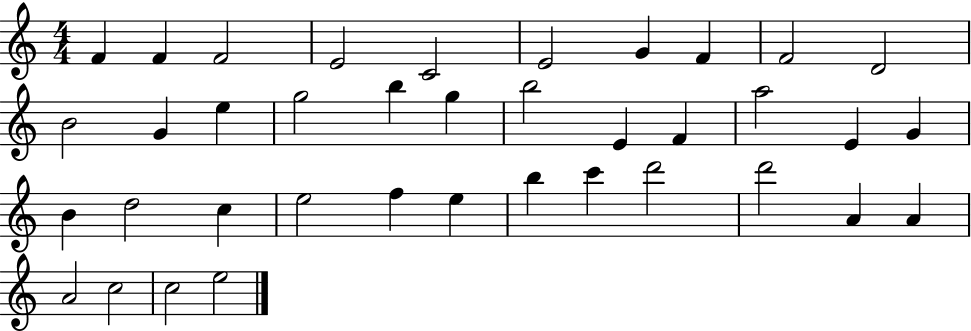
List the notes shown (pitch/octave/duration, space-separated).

F4/q F4/q F4/h E4/h C4/h E4/h G4/q F4/q F4/h D4/h B4/h G4/q E5/q G5/h B5/q G5/q B5/h E4/q F4/q A5/h E4/q G4/q B4/q D5/h C5/q E5/h F5/q E5/q B5/q C6/q D6/h D6/h A4/q A4/q A4/h C5/h C5/h E5/h